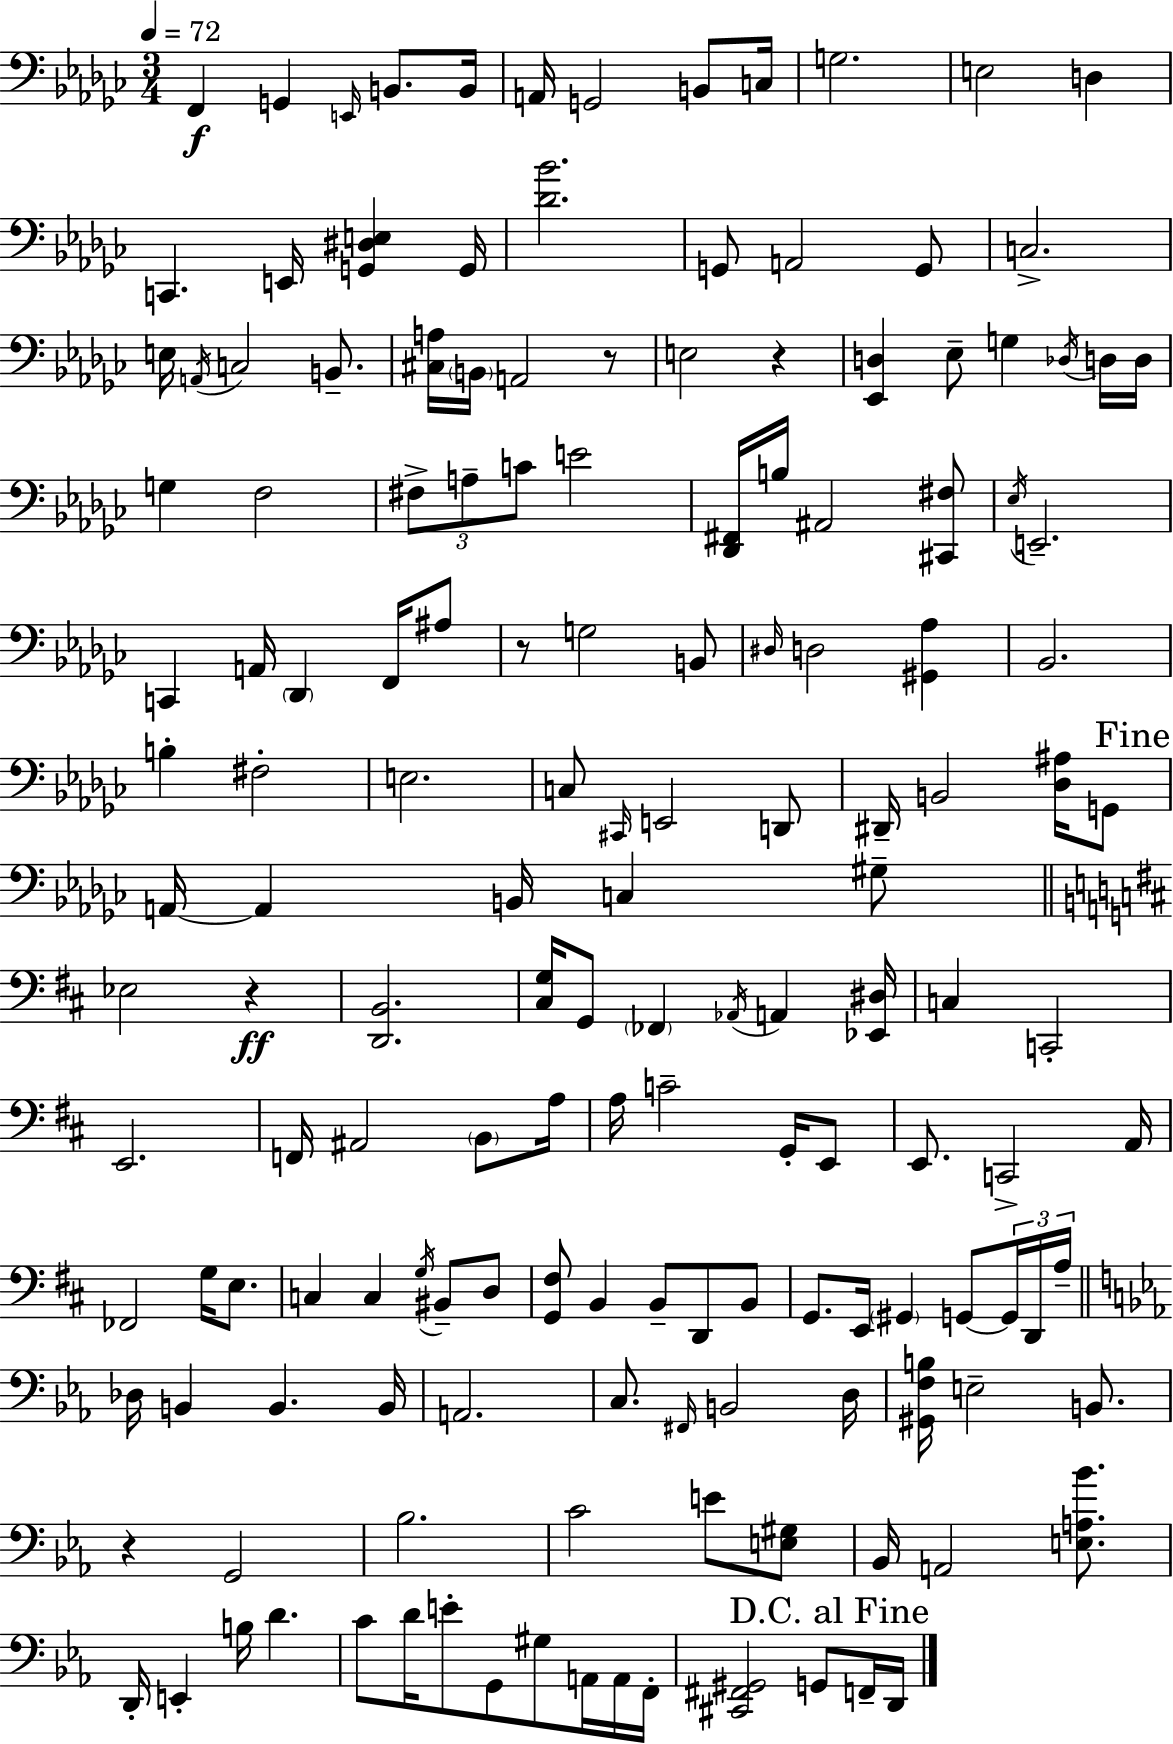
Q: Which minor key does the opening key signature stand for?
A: Eb minor